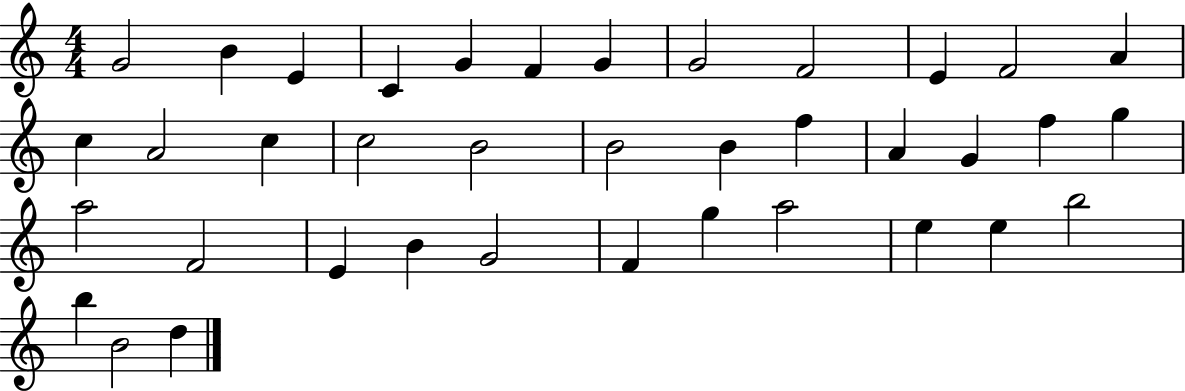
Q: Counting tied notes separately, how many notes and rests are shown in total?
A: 38